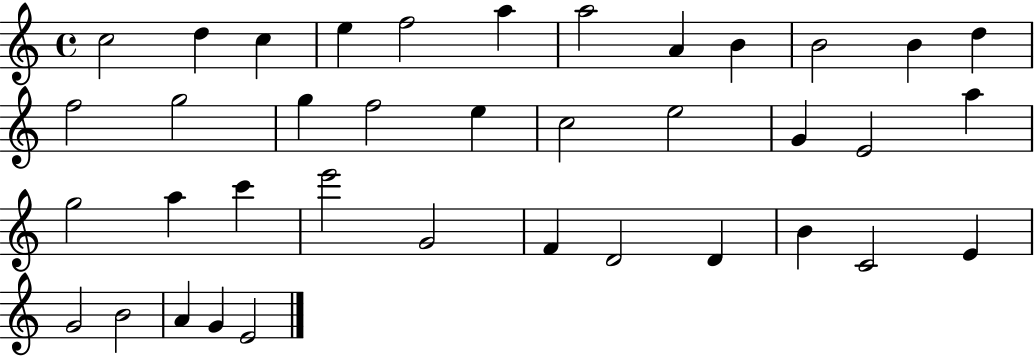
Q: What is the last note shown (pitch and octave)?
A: E4